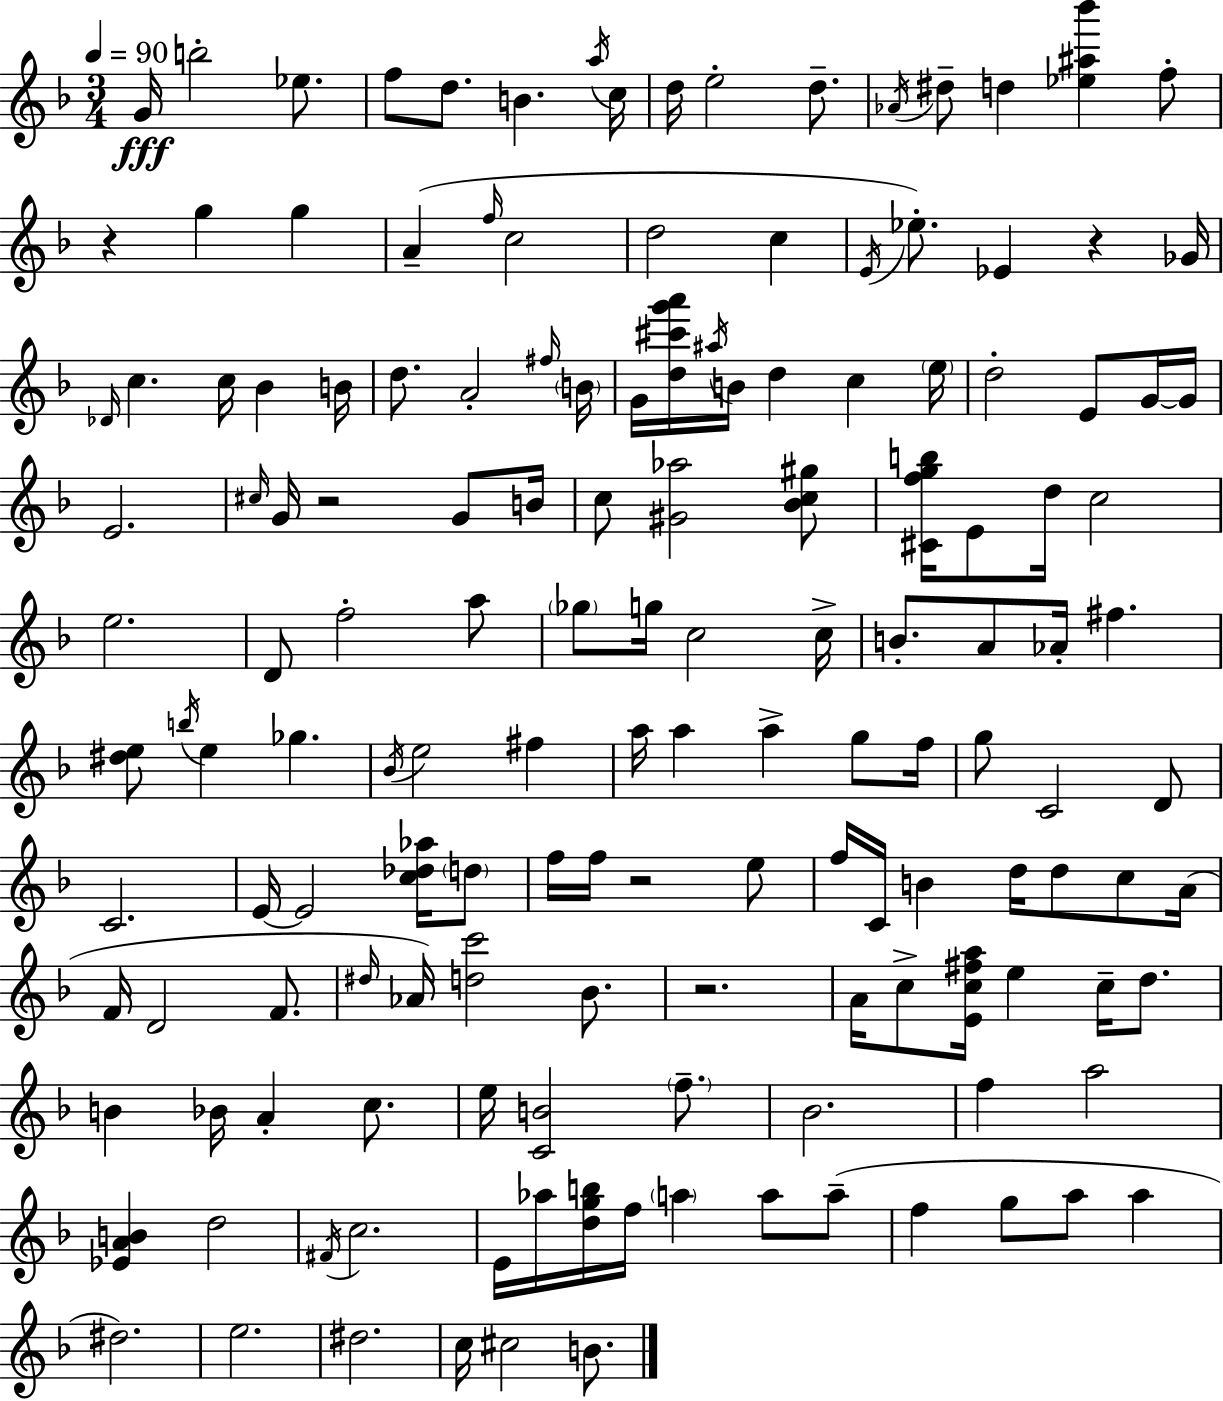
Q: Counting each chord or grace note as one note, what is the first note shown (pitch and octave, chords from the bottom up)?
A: G4